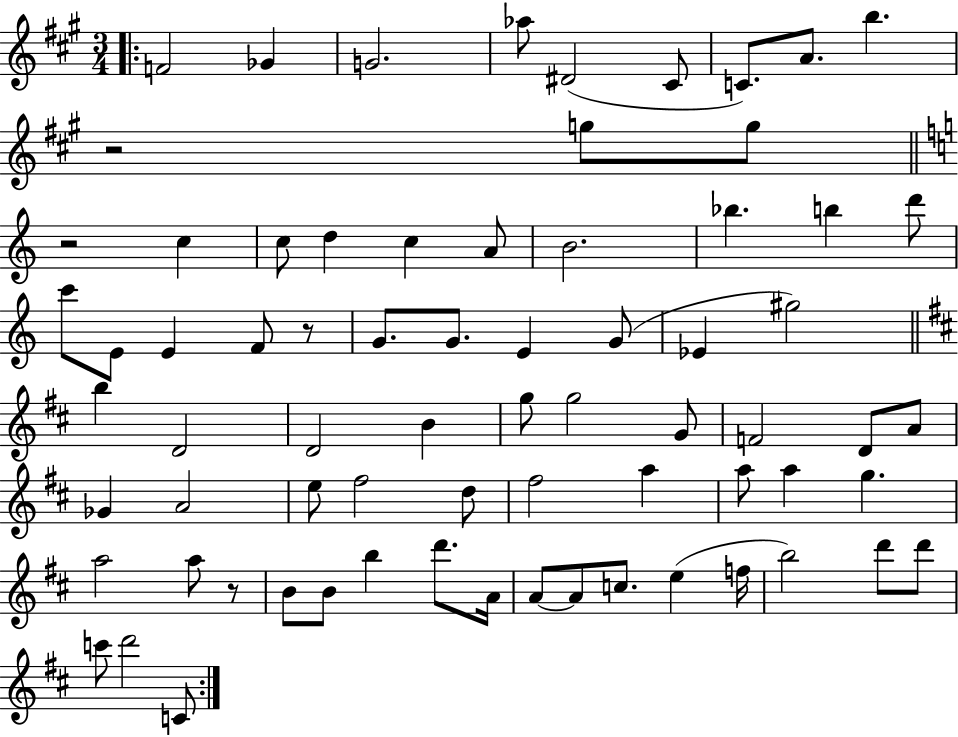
{
  \clef treble
  \numericTimeSignature
  \time 3/4
  \key a \major
  \repeat volta 2 { \bar ".|:" f'2 ges'4 | g'2. | aes''8 dis'2( cis'8 | c'8.) a'8. b''4. | \break r2 g''8 g''8 | \bar "||" \break \key a \minor r2 c''4 | c''8 d''4 c''4 a'8 | b'2. | bes''4. b''4 d'''8 | \break c'''8 e'8 e'4 f'8 r8 | g'8. g'8. e'4 g'8( | ees'4 gis''2) | \bar "||" \break \key b \minor b''4 d'2 | d'2 b'4 | g''8 g''2 g'8 | f'2 d'8 a'8 | \break ges'4 a'2 | e''8 fis''2 d''8 | fis''2 a''4 | a''8 a''4 g''4. | \break a''2 a''8 r8 | b'8 b'8 b''4 d'''8. a'16 | a'8~ a'8 c''8. e''4( f''16 | b''2) d'''8 d'''8 | \break c'''8 d'''2 c'8 | }
}